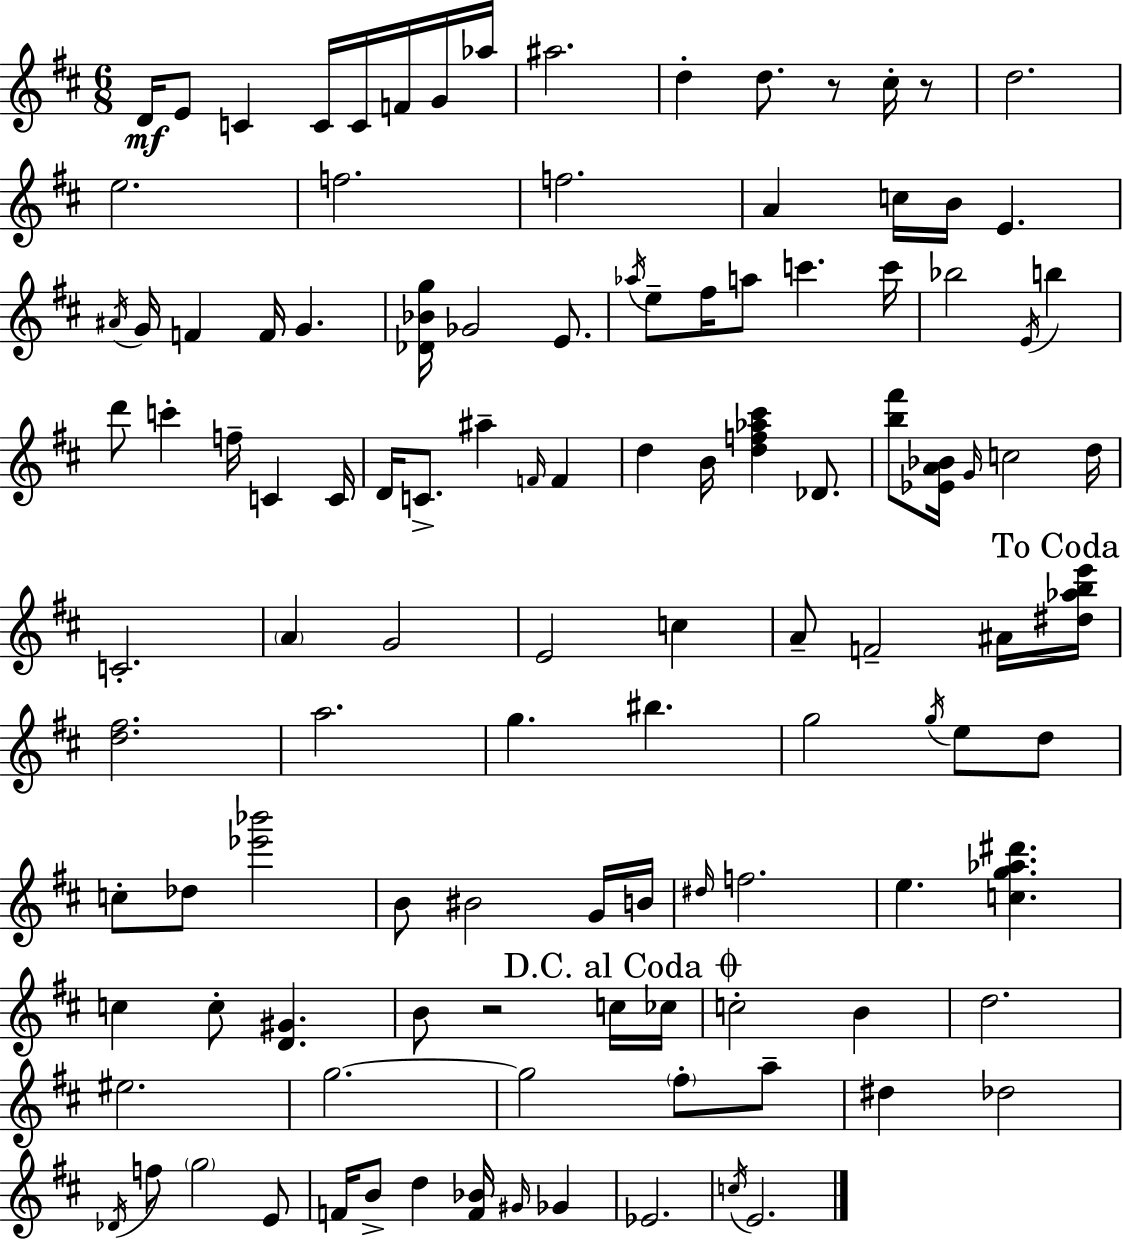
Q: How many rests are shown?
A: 3